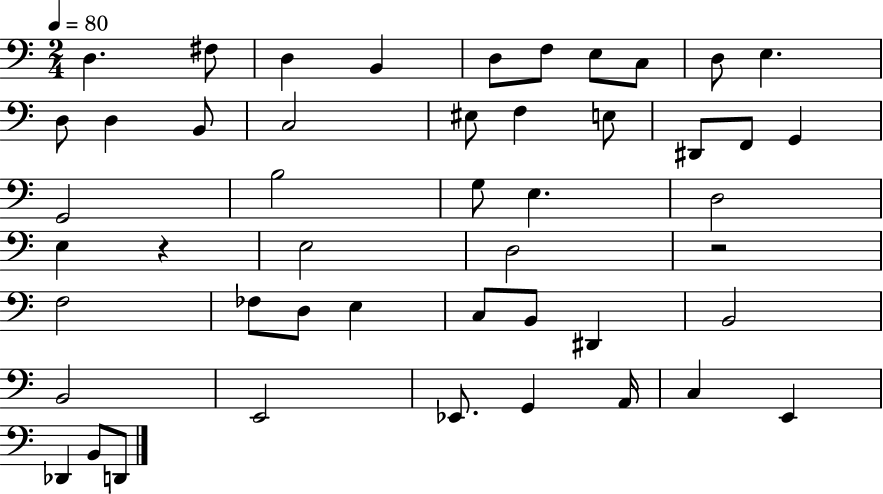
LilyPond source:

{
  \clef bass
  \numericTimeSignature
  \time 2/4
  \key c \major
  \tempo 4 = 80
  d4. fis8 | d4 b,4 | d8 f8 e8 c8 | d8 e4. | \break d8 d4 b,8 | c2 | eis8 f4 e8 | dis,8 f,8 g,4 | \break g,2 | b2 | g8 e4. | d2 | \break e4 r4 | e2 | d2 | r2 | \break f2 | fes8 d8 e4 | c8 b,8 dis,4 | b,2 | \break b,2 | e,2 | ees,8. g,4 a,16 | c4 e,4 | \break des,4 b,8 d,8 | \bar "|."
}